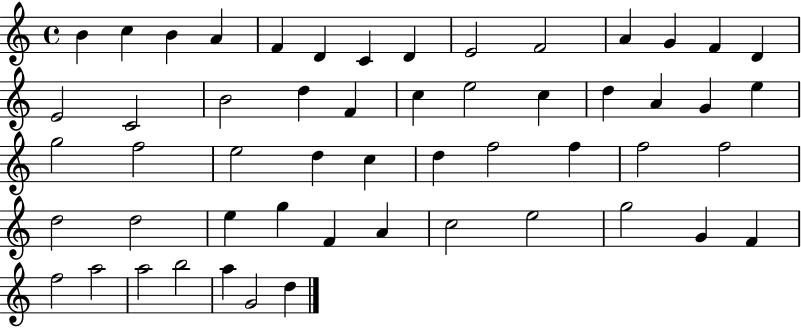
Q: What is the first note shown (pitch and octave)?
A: B4